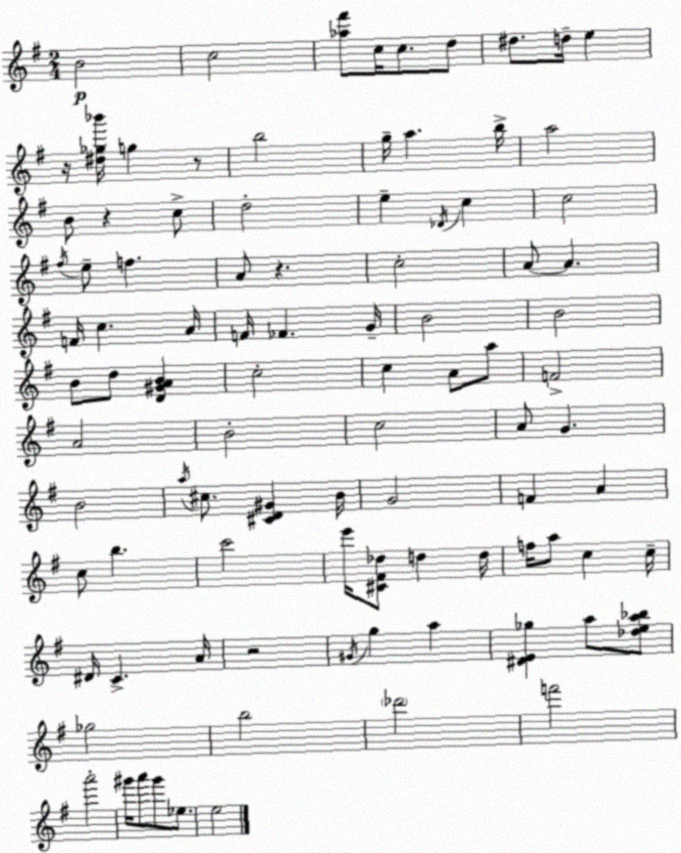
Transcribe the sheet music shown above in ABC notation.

X:1
T:
M:2/4
L:1/8
K:G
!p!B4 | c4 | [_af'] c/2 c3/2 d | ^d3/2 !tenuto!=d/2 e2 |
z/2 [^d_g_b']/2 =g2 z | b4 | !tenuto!g/2 a3 !accent!b/2 | a4 |
B z2 !accent!c | .d4 | !tenuto!e2 {/_D/2} c2 | c4 |
{/f/2} !tenuto!e =f3 | A z3 | .c4 | A- A3 |
=F/2 c3 A/2 | =F/2 _F3 !tenuto!G/2 | B4 | B4 |
B d [D^GAB]2 | .c4 | c2 A a | !accent!=F4 |
A4 | .B4 | c4 | A G3 |
B4 | {/a/2} ^c3/2 [^CD^G]2 B/2 | G4 | =F2 A2 |
c b3 | c'4 | e'/2 [^CF_d] =d2 =d/2 | =f/2 a c2 !tenuto!c/2 |
^D/2 !accent!C3 A/2 | z4 | {/^G/2} =g2 a2 | [^DE_g]2 a [_dea_b] |
_g4 | b4 | _d'4 | =f'4 |
.a'4 | ^g'/2 a' ^g' _e3/2 | e4 |]